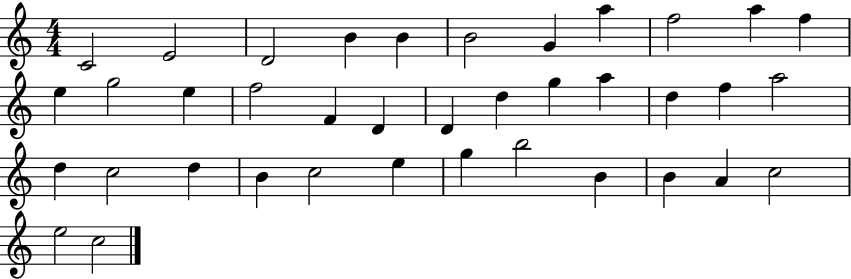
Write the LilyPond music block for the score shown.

{
  \clef treble
  \numericTimeSignature
  \time 4/4
  \key c \major
  c'2 e'2 | d'2 b'4 b'4 | b'2 g'4 a''4 | f''2 a''4 f''4 | \break e''4 g''2 e''4 | f''2 f'4 d'4 | d'4 d''4 g''4 a''4 | d''4 f''4 a''2 | \break d''4 c''2 d''4 | b'4 c''2 e''4 | g''4 b''2 b'4 | b'4 a'4 c''2 | \break e''2 c''2 | \bar "|."
}